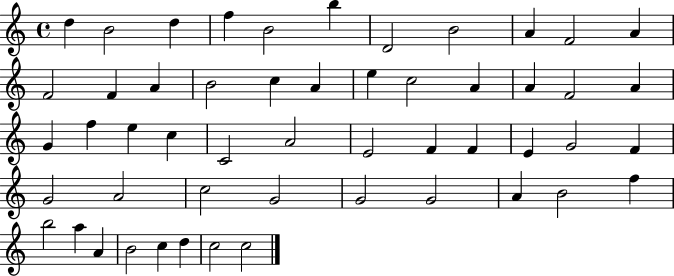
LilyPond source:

{
  \clef treble
  \time 4/4
  \defaultTimeSignature
  \key c \major
  d''4 b'2 d''4 | f''4 b'2 b''4 | d'2 b'2 | a'4 f'2 a'4 | \break f'2 f'4 a'4 | b'2 c''4 a'4 | e''4 c''2 a'4 | a'4 f'2 a'4 | \break g'4 f''4 e''4 c''4 | c'2 a'2 | e'2 f'4 f'4 | e'4 g'2 f'4 | \break g'2 a'2 | c''2 g'2 | g'2 g'2 | a'4 b'2 f''4 | \break b''2 a''4 a'4 | b'2 c''4 d''4 | c''2 c''2 | \bar "|."
}